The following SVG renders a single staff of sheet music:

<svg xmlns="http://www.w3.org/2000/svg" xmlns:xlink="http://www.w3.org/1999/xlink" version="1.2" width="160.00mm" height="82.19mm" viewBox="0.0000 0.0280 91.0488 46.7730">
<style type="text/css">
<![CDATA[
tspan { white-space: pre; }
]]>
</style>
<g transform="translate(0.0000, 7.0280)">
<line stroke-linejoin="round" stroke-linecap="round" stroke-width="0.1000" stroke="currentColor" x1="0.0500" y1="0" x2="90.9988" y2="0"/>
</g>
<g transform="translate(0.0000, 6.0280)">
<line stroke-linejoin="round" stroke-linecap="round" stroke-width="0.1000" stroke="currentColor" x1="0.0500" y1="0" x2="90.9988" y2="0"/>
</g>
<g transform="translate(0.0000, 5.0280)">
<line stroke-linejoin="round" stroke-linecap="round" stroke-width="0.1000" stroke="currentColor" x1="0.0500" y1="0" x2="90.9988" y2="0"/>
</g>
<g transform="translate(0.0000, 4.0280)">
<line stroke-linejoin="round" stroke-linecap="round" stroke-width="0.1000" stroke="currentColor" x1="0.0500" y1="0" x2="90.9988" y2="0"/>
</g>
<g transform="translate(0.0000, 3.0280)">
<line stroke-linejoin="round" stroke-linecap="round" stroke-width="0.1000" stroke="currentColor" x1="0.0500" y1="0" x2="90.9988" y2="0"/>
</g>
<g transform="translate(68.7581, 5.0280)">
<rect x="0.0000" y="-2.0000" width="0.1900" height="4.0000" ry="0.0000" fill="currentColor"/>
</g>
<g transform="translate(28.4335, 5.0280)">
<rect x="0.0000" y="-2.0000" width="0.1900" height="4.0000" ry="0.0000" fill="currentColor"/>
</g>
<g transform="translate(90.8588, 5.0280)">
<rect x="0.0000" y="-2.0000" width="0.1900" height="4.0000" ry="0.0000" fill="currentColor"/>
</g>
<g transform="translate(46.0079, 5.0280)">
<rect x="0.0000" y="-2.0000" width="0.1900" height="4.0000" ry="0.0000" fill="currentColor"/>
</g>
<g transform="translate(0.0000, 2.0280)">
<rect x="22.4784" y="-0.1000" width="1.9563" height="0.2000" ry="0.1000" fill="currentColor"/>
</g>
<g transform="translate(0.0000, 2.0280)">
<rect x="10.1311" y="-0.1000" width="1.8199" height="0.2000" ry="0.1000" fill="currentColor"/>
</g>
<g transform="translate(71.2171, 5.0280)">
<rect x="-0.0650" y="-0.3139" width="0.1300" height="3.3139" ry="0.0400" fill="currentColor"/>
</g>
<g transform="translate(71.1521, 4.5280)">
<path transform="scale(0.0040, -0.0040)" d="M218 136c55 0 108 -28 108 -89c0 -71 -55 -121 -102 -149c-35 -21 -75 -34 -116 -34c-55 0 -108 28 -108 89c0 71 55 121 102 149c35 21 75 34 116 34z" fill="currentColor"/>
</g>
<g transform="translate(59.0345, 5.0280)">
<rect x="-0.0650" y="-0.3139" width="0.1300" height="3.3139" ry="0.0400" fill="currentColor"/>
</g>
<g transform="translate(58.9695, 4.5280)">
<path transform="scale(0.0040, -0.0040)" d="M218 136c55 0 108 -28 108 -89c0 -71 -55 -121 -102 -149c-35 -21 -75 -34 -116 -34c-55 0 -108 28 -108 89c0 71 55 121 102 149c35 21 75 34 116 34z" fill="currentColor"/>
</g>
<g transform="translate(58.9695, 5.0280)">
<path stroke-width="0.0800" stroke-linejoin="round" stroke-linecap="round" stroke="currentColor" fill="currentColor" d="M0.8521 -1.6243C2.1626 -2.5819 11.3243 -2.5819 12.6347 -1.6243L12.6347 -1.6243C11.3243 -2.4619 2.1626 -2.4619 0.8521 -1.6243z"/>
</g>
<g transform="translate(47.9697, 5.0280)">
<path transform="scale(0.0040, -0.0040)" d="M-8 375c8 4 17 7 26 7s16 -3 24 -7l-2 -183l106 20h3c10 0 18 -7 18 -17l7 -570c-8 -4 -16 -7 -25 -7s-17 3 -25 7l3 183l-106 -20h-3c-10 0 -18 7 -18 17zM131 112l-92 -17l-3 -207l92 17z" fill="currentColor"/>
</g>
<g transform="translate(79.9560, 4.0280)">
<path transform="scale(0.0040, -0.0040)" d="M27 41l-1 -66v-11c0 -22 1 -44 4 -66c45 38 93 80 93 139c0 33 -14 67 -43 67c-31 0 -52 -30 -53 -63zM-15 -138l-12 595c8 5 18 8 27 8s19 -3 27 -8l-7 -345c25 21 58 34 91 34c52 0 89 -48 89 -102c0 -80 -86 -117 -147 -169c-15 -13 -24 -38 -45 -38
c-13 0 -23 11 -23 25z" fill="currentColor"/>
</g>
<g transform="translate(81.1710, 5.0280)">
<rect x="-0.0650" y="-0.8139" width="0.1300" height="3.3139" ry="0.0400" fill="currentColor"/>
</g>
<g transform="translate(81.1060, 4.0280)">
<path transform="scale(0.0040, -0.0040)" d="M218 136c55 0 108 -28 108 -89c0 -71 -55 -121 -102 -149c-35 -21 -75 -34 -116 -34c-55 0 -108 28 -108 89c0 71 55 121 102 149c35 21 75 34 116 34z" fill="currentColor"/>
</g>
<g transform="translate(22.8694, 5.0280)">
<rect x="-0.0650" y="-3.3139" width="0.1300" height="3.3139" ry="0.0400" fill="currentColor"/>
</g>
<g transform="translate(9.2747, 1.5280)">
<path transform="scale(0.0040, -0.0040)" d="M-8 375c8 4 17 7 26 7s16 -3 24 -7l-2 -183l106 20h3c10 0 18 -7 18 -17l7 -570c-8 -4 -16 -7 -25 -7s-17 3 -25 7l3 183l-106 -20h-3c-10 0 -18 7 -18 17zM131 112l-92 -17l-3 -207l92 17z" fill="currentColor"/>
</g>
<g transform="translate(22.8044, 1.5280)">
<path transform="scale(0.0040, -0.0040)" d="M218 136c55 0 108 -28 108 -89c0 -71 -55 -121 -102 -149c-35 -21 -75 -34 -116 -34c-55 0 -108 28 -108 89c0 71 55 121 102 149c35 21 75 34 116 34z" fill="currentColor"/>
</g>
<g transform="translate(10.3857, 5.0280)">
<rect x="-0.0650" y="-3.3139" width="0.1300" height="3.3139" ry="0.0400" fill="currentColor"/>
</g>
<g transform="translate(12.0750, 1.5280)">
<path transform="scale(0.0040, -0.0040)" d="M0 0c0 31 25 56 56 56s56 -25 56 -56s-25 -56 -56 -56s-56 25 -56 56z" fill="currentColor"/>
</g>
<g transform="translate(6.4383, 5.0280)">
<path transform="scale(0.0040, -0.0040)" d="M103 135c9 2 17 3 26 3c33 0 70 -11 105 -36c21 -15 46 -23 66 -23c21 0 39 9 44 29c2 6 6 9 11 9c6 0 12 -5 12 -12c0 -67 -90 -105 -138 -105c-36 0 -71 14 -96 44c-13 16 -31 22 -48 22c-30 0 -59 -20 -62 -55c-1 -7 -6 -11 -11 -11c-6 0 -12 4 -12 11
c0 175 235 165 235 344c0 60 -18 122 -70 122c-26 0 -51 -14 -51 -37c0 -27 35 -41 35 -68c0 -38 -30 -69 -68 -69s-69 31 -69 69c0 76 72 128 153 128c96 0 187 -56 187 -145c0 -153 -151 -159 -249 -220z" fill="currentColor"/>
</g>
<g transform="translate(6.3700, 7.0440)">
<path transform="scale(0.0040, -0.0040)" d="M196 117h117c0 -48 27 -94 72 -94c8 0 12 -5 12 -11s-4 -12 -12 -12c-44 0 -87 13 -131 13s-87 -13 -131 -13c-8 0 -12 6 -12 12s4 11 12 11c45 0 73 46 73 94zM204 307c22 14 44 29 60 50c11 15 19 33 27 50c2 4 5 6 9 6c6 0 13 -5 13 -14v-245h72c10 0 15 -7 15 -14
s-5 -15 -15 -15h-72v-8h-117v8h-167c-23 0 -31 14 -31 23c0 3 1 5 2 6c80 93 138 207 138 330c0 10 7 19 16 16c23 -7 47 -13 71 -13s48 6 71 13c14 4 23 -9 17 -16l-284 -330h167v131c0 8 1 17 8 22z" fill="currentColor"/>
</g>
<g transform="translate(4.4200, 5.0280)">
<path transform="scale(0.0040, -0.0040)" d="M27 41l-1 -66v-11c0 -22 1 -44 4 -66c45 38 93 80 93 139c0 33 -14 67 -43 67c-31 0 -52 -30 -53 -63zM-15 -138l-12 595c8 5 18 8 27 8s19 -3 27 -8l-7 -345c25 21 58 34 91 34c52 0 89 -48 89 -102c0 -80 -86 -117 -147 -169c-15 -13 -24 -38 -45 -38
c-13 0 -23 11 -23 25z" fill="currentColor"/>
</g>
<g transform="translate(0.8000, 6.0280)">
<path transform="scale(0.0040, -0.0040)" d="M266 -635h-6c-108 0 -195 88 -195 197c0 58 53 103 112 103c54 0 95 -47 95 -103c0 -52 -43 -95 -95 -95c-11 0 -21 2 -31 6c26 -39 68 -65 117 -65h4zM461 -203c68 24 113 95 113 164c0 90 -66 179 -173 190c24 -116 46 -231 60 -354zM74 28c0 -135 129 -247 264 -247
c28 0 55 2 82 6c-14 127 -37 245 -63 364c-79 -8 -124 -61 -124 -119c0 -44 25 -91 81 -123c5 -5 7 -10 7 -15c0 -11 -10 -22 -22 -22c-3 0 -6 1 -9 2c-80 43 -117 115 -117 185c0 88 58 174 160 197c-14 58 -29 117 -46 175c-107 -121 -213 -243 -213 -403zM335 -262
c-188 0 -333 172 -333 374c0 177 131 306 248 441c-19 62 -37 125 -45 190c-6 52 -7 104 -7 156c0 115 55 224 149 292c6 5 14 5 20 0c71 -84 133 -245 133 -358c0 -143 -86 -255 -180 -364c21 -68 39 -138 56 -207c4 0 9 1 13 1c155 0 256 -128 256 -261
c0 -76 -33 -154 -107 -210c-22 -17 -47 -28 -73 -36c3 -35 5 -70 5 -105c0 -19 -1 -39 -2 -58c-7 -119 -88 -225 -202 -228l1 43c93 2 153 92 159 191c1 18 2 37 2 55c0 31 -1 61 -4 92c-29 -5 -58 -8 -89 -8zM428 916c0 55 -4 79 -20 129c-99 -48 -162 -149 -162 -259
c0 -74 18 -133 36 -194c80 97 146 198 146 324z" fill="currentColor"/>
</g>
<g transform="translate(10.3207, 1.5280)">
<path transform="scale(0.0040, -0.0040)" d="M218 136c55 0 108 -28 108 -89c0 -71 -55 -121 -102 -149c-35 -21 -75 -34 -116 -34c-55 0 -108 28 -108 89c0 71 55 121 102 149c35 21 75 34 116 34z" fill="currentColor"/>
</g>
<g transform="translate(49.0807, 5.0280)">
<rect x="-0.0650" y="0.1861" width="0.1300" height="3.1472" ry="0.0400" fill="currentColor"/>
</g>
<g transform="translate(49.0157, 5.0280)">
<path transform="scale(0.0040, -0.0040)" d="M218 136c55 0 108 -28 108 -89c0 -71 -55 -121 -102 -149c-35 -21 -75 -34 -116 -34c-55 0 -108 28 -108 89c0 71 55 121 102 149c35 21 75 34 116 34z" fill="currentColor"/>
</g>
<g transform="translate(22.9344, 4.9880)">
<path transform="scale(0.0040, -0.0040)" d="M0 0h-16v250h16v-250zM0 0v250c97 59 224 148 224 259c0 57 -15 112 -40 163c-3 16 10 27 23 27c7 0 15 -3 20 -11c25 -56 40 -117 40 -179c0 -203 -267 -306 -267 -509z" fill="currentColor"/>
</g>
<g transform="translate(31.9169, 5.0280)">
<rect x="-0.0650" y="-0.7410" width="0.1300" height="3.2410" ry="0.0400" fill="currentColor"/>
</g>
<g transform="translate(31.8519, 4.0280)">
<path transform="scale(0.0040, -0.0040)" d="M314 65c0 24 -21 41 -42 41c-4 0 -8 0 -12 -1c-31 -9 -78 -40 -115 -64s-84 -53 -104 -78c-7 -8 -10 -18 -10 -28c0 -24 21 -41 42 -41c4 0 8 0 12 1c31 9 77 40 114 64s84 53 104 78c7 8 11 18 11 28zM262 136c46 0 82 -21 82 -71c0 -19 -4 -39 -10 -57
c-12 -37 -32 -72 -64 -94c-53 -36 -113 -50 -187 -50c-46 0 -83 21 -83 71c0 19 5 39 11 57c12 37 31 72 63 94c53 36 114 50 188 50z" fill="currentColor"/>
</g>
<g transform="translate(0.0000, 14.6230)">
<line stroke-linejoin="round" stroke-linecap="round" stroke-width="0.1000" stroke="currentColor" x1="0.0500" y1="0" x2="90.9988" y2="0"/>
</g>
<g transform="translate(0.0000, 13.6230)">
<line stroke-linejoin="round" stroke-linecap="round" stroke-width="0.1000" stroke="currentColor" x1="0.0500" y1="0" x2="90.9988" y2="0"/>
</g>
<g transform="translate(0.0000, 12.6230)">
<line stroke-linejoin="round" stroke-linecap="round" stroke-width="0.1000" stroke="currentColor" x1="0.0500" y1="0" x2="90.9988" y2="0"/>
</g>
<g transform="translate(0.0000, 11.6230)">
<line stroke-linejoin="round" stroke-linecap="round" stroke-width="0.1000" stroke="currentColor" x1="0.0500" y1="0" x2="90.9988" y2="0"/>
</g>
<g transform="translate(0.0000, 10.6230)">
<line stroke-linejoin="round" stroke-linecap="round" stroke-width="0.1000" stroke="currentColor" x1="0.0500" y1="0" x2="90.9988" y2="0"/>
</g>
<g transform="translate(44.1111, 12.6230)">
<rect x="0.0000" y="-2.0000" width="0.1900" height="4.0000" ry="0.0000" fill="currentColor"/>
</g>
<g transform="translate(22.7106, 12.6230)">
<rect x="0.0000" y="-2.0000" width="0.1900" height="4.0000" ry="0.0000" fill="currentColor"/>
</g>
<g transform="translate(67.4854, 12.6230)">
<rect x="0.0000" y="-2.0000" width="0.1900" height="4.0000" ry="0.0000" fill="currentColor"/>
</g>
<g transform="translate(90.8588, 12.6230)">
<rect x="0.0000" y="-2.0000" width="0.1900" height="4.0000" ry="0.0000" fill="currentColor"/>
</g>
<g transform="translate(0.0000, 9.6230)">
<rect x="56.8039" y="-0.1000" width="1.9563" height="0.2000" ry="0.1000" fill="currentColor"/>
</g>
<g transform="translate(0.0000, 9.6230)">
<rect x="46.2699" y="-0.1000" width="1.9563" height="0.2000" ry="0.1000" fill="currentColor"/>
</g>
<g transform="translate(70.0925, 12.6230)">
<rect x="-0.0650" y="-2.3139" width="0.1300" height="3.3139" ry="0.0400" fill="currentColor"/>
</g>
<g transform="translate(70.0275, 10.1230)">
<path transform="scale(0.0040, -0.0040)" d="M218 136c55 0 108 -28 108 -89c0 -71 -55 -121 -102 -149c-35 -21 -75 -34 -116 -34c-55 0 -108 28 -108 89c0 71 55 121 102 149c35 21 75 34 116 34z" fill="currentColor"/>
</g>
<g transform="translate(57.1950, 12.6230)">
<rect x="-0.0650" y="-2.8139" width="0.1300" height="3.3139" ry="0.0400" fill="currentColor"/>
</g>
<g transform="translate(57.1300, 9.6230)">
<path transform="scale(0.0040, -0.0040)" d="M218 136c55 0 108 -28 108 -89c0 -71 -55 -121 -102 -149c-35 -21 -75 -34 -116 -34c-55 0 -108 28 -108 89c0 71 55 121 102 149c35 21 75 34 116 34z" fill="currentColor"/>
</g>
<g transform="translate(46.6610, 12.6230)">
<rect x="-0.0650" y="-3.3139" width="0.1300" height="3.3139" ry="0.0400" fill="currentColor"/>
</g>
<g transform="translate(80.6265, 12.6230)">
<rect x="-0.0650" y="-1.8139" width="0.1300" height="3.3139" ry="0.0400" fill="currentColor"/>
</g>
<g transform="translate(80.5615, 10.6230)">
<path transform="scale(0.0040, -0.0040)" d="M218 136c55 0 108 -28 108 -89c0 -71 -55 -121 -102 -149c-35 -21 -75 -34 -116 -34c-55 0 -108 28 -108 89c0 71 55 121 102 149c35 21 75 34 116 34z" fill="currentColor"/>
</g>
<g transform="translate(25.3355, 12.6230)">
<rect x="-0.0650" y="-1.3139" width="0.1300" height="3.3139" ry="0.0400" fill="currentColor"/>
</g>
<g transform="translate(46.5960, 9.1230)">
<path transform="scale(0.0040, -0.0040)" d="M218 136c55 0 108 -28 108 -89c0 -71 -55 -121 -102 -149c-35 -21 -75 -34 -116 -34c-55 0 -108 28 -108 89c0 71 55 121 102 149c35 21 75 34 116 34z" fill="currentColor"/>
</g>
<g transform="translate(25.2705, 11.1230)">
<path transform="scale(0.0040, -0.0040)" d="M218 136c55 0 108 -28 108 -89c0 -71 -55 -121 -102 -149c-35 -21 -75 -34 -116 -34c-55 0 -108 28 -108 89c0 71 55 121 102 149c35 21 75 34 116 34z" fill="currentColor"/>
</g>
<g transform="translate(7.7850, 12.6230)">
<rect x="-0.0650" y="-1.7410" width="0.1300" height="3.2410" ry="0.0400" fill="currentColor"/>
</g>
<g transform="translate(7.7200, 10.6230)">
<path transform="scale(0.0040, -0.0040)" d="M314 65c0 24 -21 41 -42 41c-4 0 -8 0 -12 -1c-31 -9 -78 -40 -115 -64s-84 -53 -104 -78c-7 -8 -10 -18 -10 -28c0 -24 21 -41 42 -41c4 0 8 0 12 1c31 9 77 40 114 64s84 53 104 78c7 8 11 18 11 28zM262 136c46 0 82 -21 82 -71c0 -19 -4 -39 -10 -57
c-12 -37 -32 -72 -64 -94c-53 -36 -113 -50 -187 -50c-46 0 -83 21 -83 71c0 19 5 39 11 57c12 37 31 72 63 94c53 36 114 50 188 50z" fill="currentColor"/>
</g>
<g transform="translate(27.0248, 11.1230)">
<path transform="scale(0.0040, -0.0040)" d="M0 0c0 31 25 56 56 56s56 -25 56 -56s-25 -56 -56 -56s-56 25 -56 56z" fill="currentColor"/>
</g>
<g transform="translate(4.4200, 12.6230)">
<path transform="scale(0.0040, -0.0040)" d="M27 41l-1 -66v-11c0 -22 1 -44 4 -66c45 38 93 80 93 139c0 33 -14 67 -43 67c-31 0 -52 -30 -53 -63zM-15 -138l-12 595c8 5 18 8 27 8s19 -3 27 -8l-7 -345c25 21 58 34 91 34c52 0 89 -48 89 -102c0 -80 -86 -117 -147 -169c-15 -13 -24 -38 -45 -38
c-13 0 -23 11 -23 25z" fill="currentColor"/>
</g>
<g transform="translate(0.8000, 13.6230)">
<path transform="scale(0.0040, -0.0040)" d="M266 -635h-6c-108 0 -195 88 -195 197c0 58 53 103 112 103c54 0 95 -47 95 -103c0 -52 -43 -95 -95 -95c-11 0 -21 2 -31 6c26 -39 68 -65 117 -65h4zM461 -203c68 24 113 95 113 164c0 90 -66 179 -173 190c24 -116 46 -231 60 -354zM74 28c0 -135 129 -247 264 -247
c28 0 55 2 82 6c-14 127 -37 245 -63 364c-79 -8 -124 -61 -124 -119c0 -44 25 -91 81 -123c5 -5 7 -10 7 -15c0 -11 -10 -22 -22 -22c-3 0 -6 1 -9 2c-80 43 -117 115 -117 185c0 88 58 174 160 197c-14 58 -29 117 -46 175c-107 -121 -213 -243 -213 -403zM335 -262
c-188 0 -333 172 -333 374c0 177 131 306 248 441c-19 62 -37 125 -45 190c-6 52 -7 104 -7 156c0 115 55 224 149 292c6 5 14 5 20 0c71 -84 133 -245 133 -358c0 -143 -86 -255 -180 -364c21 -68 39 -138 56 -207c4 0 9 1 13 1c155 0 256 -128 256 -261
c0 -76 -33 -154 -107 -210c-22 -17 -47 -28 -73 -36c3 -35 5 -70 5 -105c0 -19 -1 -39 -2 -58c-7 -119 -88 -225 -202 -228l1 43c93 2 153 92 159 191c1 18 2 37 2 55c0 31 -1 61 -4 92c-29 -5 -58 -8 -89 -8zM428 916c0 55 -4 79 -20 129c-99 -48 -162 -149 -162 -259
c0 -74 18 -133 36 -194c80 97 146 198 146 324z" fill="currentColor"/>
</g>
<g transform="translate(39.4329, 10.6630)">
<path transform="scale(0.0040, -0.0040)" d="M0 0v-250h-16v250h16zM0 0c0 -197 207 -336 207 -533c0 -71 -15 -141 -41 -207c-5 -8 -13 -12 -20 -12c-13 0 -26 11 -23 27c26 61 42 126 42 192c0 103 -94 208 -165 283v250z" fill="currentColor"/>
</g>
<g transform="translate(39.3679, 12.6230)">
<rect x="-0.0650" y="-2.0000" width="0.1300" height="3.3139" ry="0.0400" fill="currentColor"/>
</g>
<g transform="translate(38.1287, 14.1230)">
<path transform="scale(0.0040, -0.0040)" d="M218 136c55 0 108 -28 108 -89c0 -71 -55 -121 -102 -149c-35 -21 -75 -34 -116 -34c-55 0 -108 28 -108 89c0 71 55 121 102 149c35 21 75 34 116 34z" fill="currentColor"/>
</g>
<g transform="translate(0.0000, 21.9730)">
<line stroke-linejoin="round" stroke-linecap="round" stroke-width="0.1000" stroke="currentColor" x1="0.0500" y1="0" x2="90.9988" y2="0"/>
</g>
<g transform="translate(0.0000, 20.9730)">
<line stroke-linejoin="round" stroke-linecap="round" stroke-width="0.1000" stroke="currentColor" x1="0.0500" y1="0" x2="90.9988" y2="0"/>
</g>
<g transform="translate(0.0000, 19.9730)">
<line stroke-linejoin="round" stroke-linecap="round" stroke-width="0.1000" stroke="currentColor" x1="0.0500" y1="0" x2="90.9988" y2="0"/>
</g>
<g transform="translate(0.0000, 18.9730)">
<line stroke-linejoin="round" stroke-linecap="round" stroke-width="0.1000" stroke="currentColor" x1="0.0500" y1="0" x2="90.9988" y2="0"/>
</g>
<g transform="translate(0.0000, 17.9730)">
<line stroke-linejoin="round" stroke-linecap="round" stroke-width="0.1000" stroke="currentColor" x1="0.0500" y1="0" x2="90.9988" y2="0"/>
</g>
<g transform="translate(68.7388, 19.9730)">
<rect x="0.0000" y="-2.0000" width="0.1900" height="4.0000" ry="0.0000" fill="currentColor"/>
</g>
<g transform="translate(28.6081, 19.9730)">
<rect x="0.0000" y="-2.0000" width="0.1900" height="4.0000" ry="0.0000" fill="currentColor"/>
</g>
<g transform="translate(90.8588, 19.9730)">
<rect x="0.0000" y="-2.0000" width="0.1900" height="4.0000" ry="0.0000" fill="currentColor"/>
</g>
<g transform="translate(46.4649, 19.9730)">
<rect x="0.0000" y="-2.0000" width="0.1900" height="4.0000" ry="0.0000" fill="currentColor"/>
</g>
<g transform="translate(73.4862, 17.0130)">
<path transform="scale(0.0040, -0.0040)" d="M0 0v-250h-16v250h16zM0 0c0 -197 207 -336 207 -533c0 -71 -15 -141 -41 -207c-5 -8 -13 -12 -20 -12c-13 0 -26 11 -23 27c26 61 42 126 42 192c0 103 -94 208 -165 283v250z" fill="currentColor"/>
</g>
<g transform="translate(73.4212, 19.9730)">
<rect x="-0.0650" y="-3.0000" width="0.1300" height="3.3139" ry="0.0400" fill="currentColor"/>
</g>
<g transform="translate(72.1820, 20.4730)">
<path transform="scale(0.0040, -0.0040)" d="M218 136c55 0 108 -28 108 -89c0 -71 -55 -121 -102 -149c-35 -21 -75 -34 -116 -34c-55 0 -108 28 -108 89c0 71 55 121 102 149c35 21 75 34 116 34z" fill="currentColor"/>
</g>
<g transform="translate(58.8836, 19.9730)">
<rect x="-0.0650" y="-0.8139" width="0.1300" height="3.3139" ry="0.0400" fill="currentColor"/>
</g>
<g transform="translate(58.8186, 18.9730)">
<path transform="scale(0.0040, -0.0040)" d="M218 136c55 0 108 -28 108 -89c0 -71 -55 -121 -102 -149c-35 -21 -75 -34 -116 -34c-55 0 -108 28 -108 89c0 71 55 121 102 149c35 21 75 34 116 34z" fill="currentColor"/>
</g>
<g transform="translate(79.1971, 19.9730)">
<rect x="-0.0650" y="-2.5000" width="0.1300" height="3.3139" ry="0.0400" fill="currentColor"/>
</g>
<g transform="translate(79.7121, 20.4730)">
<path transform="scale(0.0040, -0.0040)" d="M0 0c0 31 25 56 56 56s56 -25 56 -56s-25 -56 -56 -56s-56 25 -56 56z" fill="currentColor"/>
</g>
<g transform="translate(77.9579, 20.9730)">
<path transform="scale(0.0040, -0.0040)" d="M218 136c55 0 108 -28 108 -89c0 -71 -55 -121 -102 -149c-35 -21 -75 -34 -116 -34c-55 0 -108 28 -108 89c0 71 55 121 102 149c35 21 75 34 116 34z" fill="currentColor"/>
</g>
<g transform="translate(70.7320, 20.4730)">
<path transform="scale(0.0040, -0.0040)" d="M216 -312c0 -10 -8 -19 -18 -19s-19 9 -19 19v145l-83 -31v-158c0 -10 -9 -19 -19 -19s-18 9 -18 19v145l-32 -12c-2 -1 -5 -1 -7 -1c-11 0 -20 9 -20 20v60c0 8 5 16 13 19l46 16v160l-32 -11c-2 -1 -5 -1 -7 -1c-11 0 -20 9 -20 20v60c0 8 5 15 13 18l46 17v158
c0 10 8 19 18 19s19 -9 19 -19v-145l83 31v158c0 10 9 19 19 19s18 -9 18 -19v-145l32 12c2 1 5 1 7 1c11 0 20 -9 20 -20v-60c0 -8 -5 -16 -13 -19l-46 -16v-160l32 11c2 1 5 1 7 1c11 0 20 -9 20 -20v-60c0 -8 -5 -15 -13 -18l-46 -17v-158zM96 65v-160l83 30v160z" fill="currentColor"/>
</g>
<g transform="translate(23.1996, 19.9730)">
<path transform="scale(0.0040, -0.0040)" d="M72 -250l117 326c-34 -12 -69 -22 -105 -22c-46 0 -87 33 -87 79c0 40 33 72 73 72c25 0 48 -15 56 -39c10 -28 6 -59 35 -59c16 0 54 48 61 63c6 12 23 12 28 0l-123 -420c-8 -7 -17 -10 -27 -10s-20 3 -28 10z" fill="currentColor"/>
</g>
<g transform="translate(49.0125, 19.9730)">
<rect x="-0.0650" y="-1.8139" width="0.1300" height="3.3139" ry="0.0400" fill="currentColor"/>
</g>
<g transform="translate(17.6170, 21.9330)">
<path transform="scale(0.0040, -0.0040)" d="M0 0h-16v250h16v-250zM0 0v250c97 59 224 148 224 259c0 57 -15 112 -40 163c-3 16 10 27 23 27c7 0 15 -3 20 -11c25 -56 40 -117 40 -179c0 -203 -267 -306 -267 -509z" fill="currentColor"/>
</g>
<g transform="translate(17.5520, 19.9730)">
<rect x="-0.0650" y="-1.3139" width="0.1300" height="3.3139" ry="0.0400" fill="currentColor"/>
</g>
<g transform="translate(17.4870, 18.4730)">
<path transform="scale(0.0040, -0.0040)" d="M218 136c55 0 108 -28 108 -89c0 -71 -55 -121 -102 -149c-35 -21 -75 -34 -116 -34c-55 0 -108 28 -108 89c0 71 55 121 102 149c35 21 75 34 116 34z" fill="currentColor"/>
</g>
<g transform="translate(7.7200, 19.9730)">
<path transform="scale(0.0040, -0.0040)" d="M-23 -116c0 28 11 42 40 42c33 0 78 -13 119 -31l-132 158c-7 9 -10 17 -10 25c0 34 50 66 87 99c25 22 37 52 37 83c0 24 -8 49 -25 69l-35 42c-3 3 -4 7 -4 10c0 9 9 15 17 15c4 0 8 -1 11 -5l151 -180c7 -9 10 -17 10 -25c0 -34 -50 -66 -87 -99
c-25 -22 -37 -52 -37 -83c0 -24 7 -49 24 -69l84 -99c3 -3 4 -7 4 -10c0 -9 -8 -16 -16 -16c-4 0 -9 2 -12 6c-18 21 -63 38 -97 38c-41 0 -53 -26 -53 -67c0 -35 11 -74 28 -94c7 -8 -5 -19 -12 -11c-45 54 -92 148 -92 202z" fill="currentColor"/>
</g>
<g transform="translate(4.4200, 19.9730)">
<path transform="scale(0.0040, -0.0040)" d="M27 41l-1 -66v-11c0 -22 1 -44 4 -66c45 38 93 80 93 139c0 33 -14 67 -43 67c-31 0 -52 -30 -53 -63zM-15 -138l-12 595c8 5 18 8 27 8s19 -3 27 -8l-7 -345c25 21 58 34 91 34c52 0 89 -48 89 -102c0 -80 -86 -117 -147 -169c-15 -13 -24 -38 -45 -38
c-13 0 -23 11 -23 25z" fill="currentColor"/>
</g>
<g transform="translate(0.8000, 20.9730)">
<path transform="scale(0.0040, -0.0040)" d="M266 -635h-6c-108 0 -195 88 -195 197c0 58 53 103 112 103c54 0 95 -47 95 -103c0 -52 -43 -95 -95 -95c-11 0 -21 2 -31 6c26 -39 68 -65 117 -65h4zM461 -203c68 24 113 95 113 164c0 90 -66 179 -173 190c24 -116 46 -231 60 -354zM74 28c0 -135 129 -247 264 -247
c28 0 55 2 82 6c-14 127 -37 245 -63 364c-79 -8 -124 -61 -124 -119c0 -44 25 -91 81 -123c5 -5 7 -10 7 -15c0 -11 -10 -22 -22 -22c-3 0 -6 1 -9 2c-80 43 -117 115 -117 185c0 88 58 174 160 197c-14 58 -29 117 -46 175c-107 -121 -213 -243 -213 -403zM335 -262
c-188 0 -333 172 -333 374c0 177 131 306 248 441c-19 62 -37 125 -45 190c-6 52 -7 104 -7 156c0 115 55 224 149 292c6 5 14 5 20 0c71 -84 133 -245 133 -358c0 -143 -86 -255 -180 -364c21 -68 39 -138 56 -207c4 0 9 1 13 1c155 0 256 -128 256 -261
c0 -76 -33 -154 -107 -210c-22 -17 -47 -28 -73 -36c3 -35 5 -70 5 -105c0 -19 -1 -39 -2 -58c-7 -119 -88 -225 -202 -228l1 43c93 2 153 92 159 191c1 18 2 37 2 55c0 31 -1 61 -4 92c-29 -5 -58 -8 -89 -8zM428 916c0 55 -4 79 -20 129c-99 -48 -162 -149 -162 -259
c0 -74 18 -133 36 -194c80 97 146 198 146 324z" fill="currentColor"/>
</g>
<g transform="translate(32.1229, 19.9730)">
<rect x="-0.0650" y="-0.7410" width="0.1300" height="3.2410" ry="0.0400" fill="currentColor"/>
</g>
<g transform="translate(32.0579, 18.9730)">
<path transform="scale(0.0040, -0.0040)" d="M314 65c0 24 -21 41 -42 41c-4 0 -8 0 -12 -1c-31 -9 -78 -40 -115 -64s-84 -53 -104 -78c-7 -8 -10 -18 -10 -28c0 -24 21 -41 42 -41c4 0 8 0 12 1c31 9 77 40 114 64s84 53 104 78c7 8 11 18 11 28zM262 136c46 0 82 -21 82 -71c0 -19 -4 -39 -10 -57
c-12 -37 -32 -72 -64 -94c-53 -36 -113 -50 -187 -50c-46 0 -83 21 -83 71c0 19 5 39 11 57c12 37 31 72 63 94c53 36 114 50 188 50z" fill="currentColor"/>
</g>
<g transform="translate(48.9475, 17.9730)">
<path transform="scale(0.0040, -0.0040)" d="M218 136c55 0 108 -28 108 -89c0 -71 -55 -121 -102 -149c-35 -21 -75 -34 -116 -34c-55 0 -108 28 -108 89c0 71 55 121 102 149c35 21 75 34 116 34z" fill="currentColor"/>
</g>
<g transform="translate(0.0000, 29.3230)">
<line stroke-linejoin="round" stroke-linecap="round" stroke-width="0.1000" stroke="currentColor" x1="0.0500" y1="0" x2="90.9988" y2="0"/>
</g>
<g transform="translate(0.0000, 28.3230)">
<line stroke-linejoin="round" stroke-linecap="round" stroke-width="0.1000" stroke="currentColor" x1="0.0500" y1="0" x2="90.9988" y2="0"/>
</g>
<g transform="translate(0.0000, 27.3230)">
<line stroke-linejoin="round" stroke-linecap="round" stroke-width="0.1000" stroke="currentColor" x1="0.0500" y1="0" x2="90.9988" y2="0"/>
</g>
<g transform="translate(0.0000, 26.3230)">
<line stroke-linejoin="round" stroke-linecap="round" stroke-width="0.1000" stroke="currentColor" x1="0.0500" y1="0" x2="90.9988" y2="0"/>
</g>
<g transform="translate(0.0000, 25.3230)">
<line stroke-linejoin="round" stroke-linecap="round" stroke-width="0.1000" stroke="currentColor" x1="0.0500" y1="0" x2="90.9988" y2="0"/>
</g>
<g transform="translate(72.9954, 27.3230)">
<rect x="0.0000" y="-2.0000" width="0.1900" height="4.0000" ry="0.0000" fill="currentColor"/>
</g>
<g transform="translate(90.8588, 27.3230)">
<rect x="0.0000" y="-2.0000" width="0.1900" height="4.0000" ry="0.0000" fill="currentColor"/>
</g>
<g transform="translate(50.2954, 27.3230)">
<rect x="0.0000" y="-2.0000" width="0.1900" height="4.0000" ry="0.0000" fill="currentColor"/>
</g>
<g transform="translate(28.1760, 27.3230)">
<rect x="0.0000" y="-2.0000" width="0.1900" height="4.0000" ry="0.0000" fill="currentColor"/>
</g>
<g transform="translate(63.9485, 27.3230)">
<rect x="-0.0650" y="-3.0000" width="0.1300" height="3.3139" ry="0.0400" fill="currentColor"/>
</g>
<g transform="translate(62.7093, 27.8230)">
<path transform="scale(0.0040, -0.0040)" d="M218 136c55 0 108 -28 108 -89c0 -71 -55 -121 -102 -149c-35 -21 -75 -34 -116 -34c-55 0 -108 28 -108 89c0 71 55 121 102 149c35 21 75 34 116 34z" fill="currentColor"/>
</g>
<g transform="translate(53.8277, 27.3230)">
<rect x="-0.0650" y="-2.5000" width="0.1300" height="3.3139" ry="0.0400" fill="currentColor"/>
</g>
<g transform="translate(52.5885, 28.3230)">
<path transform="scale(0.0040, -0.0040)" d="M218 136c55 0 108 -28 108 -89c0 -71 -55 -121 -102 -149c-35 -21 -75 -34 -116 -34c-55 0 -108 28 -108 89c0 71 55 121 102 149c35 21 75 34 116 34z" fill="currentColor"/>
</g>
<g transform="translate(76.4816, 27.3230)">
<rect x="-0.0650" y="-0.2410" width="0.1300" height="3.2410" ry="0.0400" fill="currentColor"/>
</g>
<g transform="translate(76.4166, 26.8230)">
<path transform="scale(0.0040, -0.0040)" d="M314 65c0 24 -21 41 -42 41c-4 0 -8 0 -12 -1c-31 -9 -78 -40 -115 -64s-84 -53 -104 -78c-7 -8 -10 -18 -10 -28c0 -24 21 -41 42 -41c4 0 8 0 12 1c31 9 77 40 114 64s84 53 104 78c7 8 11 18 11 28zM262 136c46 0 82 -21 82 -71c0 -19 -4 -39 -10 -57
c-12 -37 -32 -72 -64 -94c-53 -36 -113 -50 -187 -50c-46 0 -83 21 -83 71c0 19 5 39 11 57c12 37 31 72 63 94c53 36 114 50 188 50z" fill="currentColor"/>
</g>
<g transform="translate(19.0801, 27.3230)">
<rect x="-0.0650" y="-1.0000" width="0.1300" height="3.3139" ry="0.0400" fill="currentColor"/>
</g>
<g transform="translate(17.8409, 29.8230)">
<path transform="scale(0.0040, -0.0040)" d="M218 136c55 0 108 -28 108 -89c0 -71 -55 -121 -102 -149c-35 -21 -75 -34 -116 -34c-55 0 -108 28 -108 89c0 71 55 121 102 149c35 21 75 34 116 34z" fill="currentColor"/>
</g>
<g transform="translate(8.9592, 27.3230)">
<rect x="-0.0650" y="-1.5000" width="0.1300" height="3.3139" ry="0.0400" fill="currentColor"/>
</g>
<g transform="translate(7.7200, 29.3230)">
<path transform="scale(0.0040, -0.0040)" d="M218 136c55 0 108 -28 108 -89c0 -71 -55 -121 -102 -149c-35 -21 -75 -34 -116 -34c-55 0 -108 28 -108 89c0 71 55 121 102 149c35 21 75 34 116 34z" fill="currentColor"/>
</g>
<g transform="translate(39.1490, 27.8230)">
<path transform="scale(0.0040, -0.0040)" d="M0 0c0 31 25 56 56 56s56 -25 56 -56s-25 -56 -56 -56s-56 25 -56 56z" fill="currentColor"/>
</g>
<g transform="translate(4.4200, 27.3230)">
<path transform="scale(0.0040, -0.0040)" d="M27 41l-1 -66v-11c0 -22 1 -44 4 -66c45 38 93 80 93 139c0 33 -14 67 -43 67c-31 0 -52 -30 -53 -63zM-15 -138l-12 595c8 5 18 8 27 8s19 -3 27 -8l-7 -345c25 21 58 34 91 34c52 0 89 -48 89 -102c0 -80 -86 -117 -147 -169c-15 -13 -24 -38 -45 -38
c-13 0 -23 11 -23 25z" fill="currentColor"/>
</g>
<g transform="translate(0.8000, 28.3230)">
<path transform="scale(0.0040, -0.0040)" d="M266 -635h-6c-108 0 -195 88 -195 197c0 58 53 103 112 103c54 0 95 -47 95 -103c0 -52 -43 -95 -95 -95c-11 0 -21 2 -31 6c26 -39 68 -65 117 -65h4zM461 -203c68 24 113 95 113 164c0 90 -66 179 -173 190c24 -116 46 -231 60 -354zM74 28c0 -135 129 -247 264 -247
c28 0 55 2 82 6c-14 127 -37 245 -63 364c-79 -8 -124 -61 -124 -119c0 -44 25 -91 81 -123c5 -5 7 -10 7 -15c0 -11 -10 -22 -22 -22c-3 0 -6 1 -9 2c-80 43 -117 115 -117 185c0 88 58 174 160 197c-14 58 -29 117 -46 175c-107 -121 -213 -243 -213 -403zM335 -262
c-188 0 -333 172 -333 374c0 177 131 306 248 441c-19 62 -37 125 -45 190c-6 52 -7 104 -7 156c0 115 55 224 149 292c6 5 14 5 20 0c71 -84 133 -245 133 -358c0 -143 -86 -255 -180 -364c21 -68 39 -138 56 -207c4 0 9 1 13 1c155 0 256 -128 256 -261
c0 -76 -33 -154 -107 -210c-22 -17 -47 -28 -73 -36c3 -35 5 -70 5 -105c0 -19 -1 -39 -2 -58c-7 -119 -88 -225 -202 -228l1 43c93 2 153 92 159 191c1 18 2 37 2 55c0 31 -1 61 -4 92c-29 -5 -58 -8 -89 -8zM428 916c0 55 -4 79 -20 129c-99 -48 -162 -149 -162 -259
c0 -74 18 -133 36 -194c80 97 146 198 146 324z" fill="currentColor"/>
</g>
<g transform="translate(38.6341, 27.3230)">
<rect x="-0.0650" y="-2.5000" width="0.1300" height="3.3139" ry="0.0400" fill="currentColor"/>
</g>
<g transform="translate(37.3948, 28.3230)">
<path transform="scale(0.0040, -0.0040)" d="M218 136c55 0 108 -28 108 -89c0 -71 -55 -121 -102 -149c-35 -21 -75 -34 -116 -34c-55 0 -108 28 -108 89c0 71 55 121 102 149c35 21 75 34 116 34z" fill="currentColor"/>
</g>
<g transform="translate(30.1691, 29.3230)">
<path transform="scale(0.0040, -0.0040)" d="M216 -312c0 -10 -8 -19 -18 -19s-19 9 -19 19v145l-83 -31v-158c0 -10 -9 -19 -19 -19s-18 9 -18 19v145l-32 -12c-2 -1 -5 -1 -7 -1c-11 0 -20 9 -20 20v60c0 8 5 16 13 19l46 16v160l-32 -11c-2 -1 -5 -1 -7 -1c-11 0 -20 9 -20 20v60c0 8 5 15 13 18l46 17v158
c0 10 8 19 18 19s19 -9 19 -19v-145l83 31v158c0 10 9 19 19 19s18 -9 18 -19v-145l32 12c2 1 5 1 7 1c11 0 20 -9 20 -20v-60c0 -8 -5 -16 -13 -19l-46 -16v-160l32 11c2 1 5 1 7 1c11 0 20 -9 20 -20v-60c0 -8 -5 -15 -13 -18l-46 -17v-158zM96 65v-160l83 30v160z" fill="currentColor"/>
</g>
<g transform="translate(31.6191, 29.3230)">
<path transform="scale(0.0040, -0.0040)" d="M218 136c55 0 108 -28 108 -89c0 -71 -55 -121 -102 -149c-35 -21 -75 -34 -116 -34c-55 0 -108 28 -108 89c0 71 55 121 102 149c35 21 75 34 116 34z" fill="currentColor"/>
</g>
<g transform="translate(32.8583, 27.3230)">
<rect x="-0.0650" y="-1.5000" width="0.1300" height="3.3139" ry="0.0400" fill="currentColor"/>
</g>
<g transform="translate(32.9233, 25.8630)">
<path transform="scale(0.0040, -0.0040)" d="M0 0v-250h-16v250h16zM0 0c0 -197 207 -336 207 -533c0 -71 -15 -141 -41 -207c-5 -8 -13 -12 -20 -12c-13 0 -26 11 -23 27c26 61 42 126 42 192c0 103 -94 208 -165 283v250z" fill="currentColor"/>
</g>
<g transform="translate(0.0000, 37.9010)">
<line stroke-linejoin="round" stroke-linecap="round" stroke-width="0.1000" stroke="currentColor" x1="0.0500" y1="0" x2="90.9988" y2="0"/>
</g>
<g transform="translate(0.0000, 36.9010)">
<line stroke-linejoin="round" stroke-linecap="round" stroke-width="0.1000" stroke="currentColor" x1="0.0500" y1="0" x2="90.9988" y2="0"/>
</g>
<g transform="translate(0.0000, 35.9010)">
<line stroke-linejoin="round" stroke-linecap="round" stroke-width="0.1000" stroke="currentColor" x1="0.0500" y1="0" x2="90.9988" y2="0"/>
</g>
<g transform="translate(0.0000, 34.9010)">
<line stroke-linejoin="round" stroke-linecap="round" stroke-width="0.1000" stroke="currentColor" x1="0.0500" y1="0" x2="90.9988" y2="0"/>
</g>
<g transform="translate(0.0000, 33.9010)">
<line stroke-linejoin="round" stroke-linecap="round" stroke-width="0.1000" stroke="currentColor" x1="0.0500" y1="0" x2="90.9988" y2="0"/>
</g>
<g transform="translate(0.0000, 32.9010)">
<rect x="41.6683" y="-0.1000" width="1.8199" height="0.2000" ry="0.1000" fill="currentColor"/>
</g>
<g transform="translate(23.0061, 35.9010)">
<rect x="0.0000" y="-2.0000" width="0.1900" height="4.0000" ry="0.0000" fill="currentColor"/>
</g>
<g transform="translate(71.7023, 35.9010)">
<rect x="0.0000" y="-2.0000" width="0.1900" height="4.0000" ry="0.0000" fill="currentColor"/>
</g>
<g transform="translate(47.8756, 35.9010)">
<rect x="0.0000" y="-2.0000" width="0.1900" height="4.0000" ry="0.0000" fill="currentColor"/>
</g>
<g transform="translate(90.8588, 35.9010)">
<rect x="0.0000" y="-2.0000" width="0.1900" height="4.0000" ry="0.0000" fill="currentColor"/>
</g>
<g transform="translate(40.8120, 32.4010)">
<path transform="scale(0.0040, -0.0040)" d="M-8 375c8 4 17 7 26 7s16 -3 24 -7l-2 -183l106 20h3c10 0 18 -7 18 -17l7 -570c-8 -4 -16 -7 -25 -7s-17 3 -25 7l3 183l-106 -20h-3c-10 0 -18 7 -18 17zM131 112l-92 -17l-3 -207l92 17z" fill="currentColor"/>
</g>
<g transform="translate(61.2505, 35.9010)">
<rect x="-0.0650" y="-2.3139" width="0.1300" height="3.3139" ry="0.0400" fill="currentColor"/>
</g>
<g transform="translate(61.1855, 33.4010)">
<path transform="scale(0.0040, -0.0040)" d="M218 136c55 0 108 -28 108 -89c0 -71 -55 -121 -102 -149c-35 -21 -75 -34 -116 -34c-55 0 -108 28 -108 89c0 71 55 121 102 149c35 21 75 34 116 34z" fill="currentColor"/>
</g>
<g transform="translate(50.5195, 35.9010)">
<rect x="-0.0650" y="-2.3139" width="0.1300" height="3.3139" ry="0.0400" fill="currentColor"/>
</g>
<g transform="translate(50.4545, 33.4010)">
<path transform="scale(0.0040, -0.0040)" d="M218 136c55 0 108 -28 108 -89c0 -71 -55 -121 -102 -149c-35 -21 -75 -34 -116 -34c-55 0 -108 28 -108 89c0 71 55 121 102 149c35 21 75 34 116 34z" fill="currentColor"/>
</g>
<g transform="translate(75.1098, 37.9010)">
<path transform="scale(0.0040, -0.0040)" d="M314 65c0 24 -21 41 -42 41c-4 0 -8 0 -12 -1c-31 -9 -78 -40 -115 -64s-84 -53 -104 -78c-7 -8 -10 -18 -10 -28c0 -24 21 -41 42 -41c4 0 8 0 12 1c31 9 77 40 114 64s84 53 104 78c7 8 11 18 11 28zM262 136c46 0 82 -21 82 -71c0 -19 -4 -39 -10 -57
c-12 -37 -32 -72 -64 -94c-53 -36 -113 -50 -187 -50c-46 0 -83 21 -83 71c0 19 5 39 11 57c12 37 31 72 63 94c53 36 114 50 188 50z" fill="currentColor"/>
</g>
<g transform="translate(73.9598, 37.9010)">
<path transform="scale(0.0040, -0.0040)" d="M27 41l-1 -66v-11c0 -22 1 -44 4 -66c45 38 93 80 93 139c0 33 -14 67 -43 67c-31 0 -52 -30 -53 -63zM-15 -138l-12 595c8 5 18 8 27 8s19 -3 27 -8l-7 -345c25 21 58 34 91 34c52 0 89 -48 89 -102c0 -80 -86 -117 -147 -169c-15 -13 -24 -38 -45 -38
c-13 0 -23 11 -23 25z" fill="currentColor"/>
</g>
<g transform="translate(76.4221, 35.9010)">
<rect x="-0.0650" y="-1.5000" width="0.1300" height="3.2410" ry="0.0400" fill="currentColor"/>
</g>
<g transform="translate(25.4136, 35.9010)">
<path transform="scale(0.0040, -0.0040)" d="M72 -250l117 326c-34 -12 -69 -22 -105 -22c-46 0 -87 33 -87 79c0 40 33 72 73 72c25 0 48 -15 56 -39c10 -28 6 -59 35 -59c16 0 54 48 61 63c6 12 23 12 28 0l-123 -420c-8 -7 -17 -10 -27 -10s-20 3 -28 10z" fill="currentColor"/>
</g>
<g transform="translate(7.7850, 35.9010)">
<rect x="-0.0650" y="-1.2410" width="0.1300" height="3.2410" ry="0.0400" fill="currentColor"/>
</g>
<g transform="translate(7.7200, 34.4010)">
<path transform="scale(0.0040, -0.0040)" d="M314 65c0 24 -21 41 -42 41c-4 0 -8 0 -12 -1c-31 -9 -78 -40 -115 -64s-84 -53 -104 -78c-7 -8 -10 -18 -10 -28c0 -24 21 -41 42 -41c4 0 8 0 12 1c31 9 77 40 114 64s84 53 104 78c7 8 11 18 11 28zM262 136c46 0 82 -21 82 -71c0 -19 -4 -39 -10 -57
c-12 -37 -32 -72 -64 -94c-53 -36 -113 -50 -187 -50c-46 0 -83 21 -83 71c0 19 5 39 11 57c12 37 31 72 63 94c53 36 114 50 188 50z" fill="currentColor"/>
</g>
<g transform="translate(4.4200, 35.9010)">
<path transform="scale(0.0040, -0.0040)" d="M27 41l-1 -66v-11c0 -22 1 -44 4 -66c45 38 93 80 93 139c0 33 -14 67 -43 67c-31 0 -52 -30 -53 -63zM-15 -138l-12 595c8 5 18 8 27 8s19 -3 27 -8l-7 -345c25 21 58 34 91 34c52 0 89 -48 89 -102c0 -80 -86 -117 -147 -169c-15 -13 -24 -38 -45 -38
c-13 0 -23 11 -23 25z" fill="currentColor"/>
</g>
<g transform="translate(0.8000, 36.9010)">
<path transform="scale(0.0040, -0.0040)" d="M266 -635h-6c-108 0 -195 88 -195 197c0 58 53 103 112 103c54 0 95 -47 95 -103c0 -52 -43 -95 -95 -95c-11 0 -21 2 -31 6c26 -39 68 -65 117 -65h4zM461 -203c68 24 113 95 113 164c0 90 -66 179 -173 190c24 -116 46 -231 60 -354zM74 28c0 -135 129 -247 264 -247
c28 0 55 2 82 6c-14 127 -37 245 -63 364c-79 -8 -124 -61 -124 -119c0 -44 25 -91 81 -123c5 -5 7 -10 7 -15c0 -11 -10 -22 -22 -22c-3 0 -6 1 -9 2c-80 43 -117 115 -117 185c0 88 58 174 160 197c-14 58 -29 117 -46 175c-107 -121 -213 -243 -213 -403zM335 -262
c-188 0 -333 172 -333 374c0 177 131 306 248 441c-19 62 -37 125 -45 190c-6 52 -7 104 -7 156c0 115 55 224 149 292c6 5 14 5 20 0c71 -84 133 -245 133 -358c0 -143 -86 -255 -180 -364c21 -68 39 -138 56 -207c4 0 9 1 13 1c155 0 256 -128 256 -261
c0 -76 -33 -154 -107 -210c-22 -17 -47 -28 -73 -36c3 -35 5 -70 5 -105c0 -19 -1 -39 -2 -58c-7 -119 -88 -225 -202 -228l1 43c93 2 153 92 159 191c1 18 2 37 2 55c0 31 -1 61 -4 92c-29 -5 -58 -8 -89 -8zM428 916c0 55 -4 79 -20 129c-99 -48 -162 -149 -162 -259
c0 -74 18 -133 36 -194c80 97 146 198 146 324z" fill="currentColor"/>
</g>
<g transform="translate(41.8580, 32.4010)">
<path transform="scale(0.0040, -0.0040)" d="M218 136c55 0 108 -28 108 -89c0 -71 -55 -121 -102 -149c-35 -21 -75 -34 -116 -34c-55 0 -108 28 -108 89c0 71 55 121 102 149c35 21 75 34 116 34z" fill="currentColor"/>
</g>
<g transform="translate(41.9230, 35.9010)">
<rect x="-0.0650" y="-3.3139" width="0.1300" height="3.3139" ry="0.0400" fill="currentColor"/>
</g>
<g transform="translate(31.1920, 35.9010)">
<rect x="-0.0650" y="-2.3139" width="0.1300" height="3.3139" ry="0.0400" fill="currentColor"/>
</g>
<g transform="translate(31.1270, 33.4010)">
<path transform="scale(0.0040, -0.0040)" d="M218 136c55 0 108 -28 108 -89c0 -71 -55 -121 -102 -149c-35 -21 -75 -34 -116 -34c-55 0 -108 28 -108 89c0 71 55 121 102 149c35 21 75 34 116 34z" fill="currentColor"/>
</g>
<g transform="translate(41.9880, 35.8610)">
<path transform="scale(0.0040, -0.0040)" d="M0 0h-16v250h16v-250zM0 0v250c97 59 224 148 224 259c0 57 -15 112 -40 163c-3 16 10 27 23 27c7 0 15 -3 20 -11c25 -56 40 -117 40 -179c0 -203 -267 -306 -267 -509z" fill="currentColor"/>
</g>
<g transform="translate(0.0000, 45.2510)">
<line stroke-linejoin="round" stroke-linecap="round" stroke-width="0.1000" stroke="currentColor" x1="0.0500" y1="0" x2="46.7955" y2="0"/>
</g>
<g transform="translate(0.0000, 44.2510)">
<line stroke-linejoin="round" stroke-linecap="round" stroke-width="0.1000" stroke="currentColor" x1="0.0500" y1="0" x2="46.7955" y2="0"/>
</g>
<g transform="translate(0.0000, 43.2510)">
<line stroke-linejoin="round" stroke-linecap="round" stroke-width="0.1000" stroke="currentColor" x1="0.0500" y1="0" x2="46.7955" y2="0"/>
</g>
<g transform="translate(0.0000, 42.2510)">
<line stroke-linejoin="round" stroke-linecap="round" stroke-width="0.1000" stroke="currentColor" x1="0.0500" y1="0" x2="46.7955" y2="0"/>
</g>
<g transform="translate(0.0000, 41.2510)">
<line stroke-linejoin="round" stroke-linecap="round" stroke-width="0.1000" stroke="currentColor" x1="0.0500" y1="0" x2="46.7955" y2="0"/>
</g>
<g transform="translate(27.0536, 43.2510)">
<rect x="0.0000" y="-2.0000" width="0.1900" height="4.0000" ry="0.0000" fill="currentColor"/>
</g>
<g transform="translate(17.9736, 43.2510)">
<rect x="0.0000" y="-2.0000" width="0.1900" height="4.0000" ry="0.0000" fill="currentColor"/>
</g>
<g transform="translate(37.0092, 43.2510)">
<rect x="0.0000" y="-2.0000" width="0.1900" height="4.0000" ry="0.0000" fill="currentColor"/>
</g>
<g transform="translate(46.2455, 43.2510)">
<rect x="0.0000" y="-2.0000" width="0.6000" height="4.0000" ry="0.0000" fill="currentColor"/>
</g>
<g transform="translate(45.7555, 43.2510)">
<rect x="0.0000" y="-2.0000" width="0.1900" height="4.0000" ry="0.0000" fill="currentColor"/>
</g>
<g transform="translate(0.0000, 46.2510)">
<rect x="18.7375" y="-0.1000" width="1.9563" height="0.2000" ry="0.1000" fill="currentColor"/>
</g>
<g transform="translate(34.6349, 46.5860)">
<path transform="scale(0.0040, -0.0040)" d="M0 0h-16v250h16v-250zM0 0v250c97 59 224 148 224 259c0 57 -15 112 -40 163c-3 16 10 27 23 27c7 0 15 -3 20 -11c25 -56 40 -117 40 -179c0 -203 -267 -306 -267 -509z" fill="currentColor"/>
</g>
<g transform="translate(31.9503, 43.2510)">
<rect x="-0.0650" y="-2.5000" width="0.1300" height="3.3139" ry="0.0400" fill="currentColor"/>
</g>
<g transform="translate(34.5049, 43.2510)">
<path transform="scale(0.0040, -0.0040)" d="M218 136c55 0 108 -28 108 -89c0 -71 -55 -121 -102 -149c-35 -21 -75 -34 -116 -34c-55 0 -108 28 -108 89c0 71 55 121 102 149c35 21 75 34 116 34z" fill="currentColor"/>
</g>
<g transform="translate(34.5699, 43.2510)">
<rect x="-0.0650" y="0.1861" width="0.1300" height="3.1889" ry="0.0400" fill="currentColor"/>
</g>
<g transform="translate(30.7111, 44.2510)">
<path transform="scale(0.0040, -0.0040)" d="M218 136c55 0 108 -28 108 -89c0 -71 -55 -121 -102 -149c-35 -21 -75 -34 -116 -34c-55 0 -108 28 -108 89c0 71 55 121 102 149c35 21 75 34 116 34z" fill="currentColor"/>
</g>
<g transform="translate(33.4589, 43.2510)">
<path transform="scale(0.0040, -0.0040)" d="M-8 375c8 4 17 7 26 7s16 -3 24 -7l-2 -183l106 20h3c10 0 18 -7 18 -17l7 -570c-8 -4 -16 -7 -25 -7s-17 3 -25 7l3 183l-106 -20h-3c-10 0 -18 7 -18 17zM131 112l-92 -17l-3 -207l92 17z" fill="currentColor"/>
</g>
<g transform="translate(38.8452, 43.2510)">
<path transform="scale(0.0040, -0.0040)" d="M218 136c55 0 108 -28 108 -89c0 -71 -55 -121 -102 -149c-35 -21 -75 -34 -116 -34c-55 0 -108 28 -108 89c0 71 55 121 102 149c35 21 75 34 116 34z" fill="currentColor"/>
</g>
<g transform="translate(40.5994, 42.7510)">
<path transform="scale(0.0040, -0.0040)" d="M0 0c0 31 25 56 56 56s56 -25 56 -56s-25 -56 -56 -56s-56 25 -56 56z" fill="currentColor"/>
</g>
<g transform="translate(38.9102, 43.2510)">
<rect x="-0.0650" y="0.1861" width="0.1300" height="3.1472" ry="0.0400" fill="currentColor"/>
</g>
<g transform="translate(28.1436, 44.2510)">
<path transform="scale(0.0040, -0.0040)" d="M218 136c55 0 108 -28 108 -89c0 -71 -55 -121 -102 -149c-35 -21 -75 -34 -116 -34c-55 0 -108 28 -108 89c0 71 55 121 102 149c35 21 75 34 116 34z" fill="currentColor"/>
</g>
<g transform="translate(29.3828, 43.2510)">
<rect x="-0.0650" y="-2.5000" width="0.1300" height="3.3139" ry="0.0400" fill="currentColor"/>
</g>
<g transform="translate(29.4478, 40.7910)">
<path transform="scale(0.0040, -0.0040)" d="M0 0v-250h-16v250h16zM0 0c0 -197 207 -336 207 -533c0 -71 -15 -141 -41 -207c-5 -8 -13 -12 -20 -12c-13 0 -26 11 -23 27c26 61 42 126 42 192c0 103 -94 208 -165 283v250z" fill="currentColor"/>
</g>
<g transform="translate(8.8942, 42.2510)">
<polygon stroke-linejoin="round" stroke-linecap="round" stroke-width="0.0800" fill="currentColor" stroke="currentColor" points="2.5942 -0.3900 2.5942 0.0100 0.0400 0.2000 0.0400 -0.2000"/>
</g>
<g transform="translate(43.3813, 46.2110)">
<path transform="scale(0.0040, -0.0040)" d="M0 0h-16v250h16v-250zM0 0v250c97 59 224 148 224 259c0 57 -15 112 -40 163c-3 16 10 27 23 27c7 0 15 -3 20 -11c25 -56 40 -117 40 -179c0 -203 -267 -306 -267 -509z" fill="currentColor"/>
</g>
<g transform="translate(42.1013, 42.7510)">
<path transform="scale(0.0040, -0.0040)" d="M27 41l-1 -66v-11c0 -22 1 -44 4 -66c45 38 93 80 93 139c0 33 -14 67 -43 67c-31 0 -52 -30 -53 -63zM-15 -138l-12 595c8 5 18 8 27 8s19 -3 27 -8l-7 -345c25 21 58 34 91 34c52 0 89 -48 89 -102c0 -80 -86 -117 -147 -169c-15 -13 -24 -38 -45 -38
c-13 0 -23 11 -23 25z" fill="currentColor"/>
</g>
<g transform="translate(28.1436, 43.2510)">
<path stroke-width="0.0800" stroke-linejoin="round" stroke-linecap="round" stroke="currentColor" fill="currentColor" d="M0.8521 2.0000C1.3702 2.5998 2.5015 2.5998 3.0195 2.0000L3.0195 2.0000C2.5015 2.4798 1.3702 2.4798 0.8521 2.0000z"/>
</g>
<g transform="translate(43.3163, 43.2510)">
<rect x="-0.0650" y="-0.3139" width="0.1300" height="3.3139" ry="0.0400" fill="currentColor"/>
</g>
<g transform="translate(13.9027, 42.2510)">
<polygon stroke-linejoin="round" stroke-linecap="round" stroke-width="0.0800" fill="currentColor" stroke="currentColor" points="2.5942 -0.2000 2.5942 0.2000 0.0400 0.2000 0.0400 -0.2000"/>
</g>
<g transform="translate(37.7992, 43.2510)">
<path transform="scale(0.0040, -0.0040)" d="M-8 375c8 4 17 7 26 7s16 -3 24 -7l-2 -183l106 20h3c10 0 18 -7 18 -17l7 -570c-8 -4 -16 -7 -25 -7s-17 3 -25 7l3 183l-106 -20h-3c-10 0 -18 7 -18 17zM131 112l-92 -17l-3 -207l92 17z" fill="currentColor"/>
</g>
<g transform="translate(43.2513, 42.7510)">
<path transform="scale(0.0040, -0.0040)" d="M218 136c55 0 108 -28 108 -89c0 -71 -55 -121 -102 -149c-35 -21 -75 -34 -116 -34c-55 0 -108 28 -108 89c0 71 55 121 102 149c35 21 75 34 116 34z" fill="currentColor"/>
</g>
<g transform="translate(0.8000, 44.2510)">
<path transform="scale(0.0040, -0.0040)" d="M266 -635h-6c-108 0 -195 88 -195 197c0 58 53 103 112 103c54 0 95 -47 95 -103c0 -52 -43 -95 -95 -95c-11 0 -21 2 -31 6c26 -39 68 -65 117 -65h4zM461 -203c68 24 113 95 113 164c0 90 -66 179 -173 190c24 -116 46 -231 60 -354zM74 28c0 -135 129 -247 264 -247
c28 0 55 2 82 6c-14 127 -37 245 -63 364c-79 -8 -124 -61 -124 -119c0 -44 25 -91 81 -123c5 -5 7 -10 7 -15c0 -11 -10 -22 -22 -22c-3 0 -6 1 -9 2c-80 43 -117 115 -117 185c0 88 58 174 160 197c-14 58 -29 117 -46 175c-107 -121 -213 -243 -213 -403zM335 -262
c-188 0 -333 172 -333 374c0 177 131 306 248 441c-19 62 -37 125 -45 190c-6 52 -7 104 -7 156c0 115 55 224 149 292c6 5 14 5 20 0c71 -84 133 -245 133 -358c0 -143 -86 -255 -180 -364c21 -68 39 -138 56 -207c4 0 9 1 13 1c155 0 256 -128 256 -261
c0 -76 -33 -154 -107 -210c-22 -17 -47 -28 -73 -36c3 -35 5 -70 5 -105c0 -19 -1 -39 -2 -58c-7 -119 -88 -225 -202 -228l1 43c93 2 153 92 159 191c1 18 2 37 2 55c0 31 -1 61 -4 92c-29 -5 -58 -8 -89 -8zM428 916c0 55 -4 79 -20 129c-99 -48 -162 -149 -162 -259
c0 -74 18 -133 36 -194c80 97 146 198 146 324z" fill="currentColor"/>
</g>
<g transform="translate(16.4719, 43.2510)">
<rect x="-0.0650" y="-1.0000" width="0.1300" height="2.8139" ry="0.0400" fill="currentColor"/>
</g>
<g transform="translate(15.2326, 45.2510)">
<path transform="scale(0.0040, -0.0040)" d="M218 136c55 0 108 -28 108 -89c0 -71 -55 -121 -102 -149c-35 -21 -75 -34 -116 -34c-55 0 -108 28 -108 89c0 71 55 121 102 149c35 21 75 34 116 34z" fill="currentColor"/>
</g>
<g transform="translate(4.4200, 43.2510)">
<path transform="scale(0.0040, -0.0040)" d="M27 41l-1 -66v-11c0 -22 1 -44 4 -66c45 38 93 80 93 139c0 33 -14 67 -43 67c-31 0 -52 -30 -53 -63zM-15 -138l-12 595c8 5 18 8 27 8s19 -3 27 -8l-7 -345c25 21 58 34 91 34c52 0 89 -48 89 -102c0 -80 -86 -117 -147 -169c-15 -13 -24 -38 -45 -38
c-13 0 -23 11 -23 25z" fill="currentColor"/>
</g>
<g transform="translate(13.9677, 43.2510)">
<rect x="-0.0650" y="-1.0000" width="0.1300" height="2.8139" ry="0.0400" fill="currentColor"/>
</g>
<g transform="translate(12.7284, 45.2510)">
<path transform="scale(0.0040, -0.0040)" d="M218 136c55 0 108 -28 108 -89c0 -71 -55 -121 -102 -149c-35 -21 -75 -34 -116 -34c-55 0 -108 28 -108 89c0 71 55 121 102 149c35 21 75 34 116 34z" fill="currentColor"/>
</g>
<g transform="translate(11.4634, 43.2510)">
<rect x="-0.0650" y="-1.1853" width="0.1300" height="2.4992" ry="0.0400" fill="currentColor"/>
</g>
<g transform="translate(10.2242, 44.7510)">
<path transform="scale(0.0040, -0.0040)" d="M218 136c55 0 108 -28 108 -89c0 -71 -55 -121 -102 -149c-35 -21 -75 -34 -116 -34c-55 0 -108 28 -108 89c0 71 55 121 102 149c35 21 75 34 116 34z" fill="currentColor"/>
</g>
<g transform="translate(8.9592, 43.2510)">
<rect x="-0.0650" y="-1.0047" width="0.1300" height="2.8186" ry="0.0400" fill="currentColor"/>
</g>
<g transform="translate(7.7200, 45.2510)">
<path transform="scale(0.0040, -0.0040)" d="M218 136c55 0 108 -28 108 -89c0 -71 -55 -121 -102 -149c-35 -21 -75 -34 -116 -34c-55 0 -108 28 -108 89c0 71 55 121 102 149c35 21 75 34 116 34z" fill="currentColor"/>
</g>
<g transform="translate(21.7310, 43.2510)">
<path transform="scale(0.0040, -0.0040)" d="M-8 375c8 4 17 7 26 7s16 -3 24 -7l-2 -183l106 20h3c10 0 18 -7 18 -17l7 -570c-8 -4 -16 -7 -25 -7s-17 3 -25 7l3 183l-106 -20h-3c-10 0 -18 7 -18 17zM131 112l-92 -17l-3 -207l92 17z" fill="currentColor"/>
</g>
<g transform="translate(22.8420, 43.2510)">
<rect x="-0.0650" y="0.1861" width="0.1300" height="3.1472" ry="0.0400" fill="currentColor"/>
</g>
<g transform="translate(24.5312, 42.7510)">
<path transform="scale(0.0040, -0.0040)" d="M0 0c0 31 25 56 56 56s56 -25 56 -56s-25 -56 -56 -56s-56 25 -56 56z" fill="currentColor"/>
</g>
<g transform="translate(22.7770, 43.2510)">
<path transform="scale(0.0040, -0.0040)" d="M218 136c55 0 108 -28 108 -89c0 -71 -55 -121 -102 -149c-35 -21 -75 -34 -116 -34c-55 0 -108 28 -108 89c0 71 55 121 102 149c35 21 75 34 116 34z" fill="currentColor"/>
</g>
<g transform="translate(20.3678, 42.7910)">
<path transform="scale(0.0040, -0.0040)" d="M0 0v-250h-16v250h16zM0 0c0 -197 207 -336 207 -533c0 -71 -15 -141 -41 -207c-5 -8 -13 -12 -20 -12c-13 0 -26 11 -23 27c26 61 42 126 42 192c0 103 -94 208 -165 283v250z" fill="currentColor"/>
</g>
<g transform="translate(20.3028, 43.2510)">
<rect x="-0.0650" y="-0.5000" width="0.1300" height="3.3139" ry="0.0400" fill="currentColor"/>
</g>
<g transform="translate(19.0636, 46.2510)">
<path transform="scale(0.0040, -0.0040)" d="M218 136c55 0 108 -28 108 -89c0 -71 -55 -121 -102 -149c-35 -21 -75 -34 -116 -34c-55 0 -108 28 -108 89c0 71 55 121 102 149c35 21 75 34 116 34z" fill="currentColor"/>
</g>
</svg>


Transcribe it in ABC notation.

X:1
T:
M:2/4
L:1/8
K:F
=b3 =b | d4 | =B2 c2- | c2 _d2 |
f4 | e3 F | b2 a2 | g2 f2 |
z2 e z | d4 | f2 d2 | ^A G3 |
E2 D2 | ^E G3 | G2 A2 | c4 |
e4 | z g2 =b | g2 g2 | _E4 |
E F E E | C =B3 | G- G2 =B | =B3 _c |]